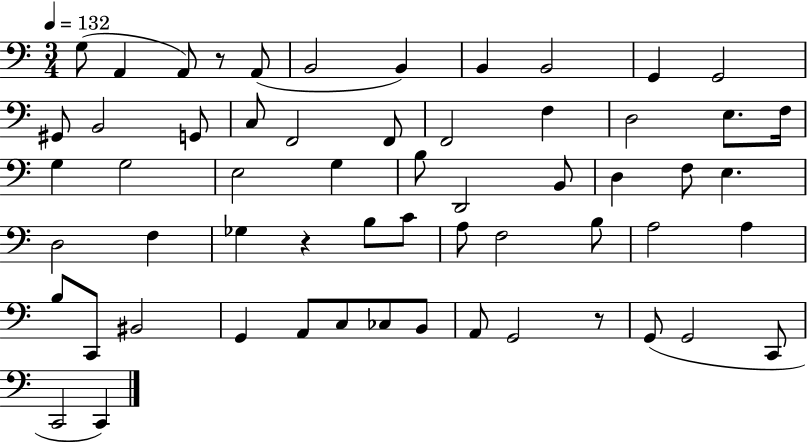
{
  \clef bass
  \numericTimeSignature
  \time 3/4
  \key c \major
  \tempo 4 = 132
  g8( a,4 a,8) r8 a,8( | b,2 b,4) | b,4 b,2 | g,4 g,2 | \break gis,8 b,2 g,8 | c8 f,2 f,8 | f,2 f4 | d2 e8. f16 | \break g4 g2 | e2 g4 | b8 d,2 b,8 | d4 f8 e4. | \break d2 f4 | ges4 r4 b8 c'8 | a8 f2 b8 | a2 a4 | \break b8 c,8 bis,2 | g,4 a,8 c8 ces8 b,8 | a,8 g,2 r8 | g,8( g,2 c,8 | \break c,2 c,4) | \bar "|."
}